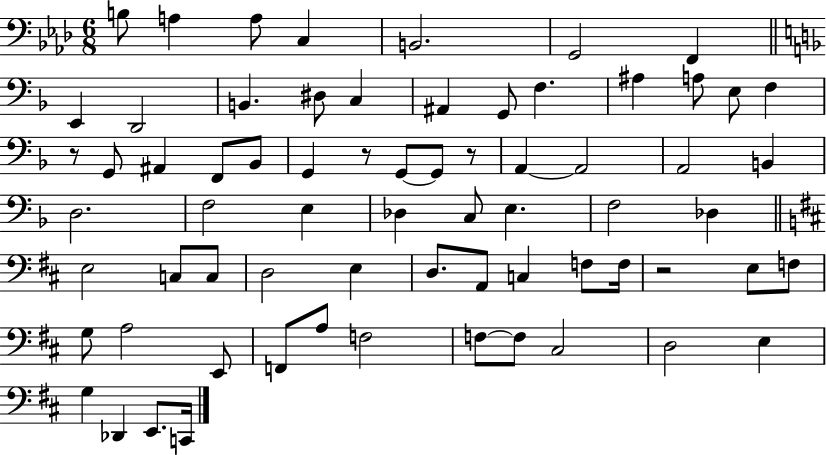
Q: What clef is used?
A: bass